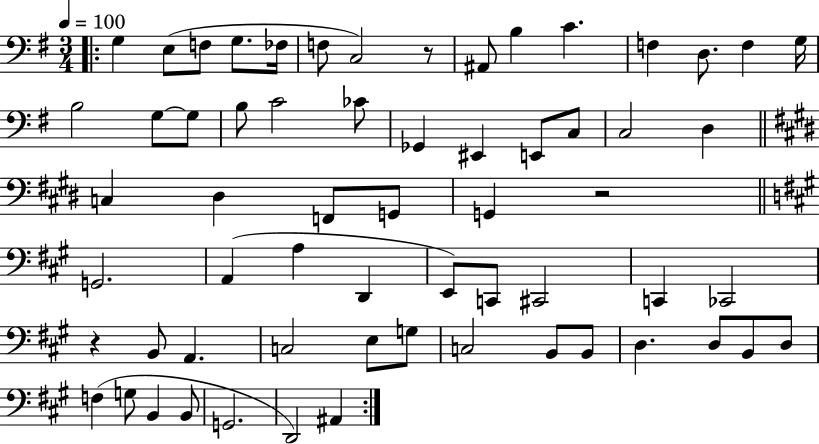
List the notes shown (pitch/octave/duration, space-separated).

G3/q E3/e F3/e G3/e. Fb3/s F3/e C3/h R/e A#2/e B3/q C4/q. F3/q D3/e. F3/q G3/s B3/h G3/e G3/e B3/e C4/h Cb4/e Gb2/q E#2/q E2/e C3/e C3/h D3/q C3/q D#3/q F2/e G2/e G2/q R/h G2/h. A2/q A3/q D2/q E2/e C2/e C#2/h C2/q Cb2/h R/q B2/e A2/q. C3/h E3/e G3/e C3/h B2/e B2/e D3/q. D3/e B2/e D3/e F3/q G3/e B2/q B2/e G2/h. D2/h A#2/q